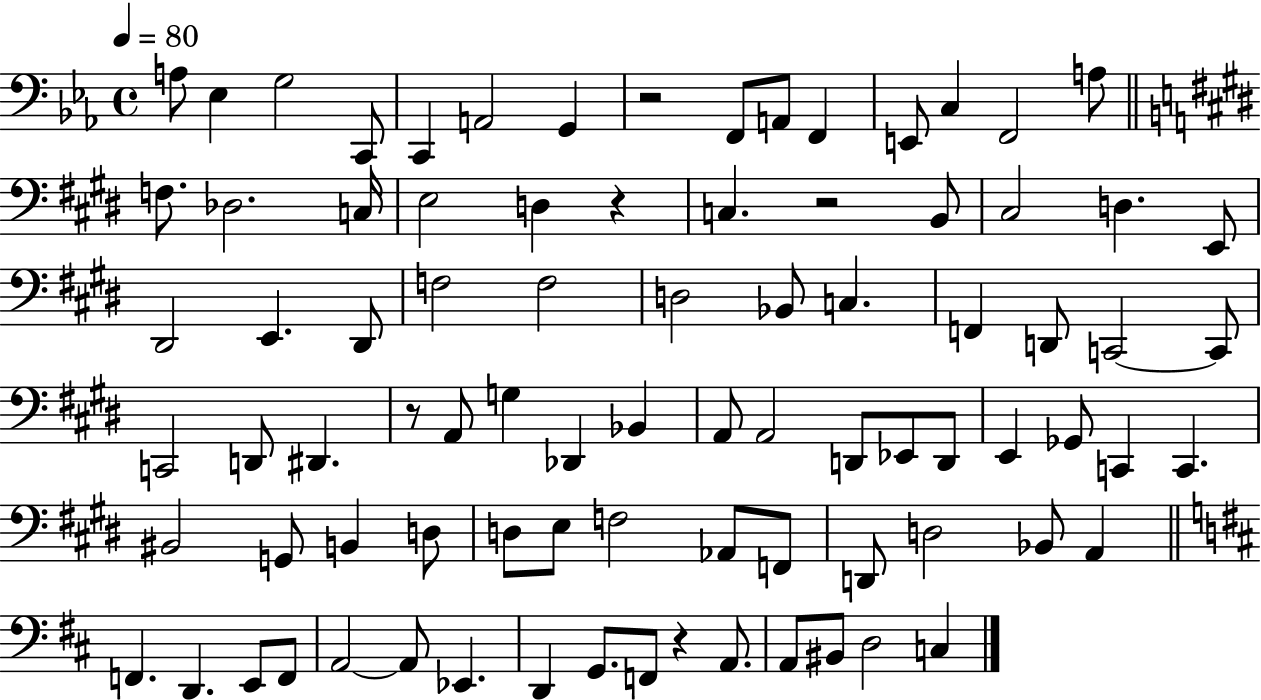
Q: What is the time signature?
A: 4/4